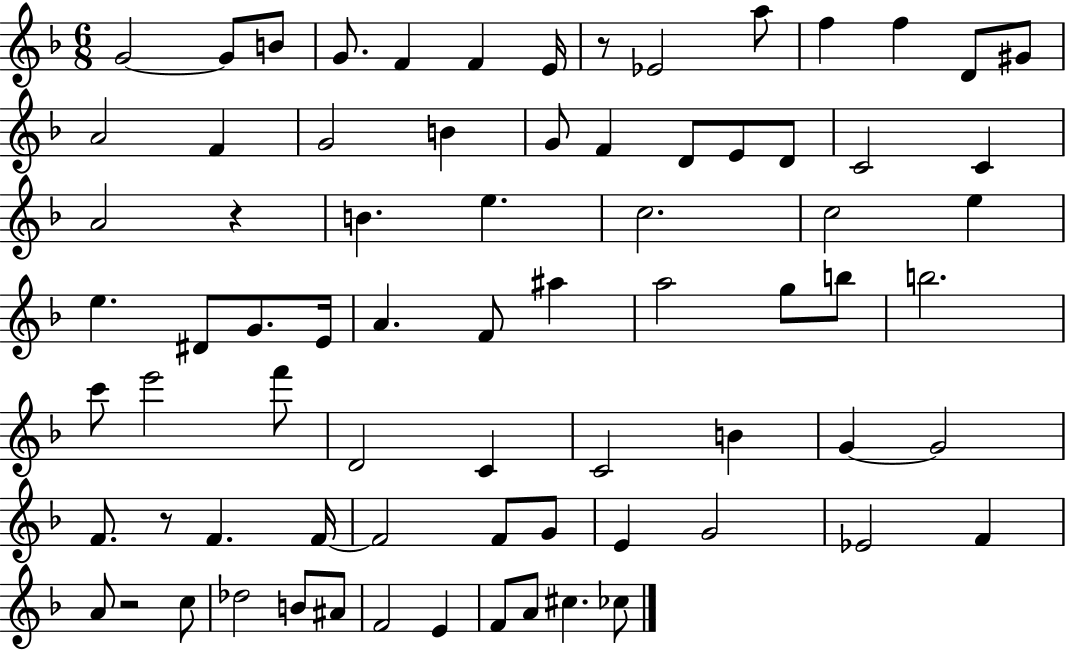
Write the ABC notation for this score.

X:1
T:
M:6/8
L:1/8
K:F
G4- G =B | G3/2 F2 F2 E/2 | z _E4 a | f2 f2 D ^G |
A4 F2 | G4 =B2 | G F2 D E D | C4 C2 |
A4 z2 | =B3 e3 | c6 | c4 e2 |
e3 ^D G3/2 E/2 | A3 F ^a2 | a4 g =b | =b6 |
c' e'4 f' | D4 C2 | C4 =B2 | G2- G4 |
F3/2 z F3 F/2- | F4 F G | E2 G4 | _E4 F2 |
A z4 c | _d4 =B ^A | F4 E2 | F A ^c3 _c |]